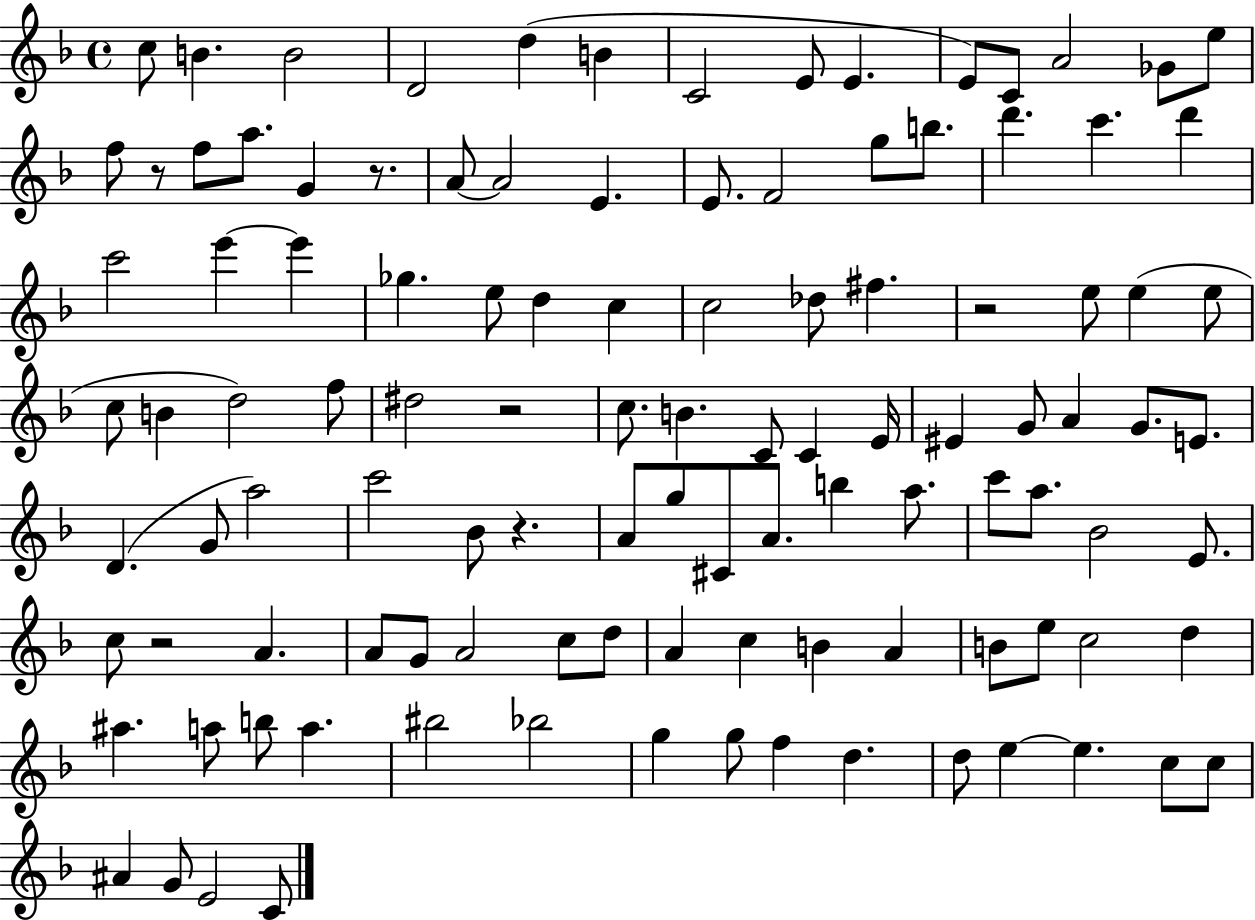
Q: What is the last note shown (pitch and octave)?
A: C4